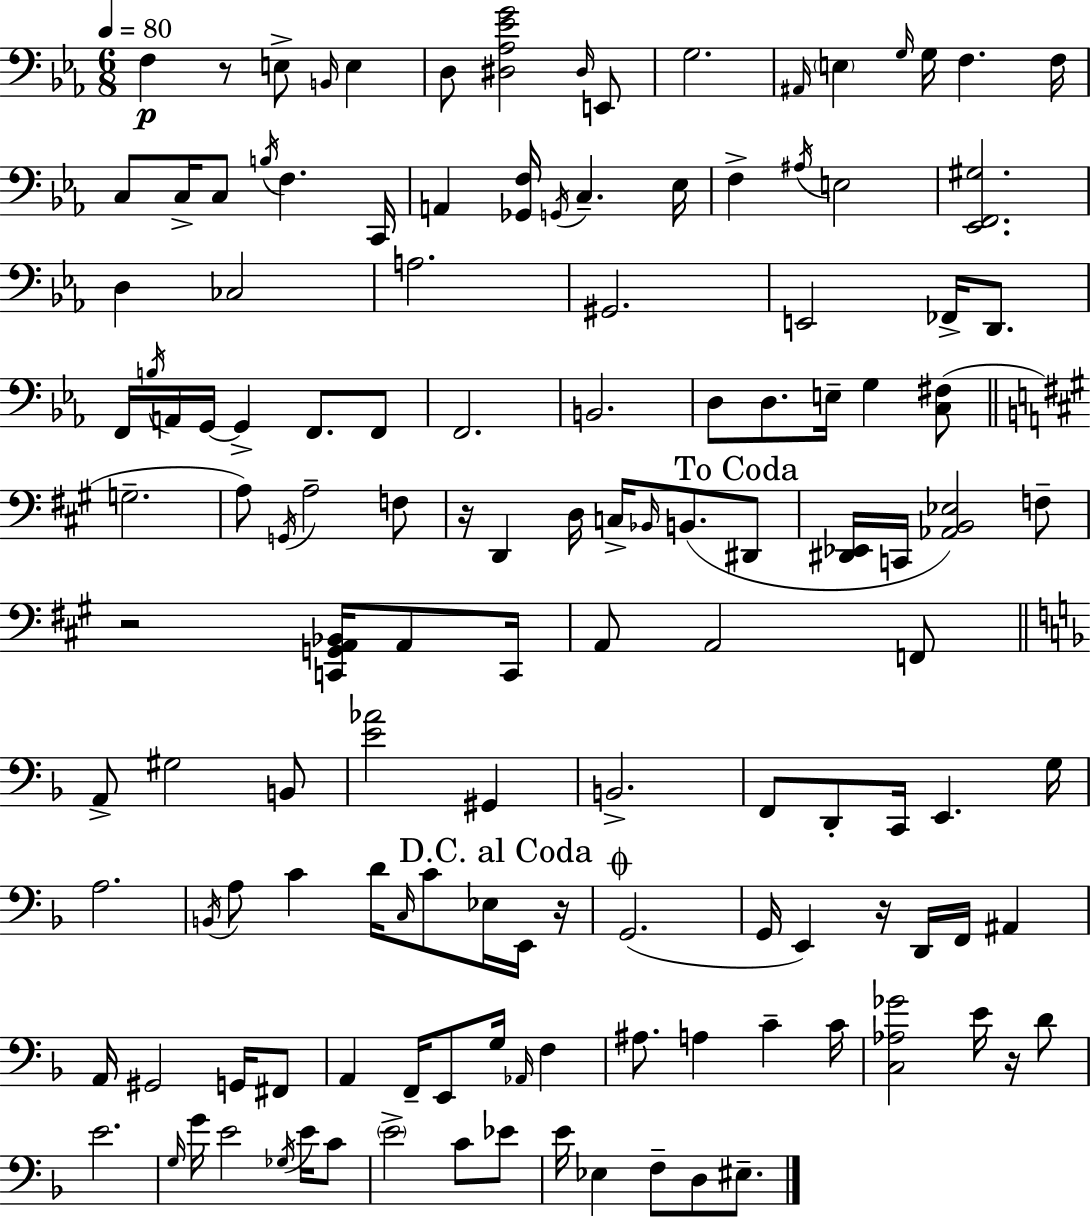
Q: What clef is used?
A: bass